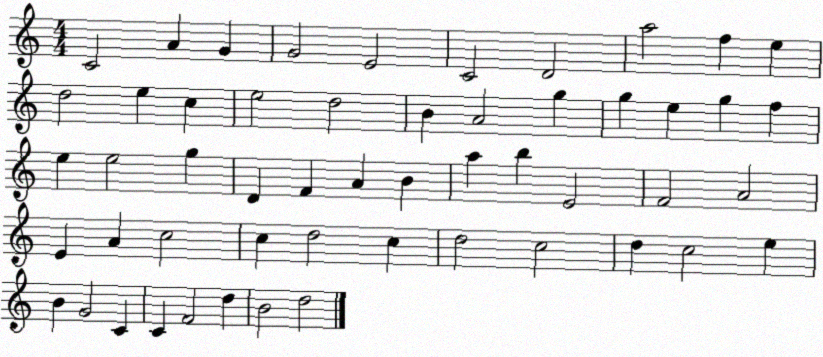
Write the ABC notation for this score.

X:1
T:
M:4/4
L:1/8
K:C
C4 A2 G2 | G4 E4 | C4 D4 | a4 f2 e2 |
d4 e2 c2 | e4 d4 | B2 A4 g2 | g2 e2 g2 f2 |
e2 e4 g2 | D2 F2 A2 B2 | a2 b2 E4 | F4 A4 |
E2 A2 c4 | c2 d4 c2 | d4 c4 | d2 c4 e2 |
B2 G4 C2 | C2 F4 d2 | B4 d4 |]